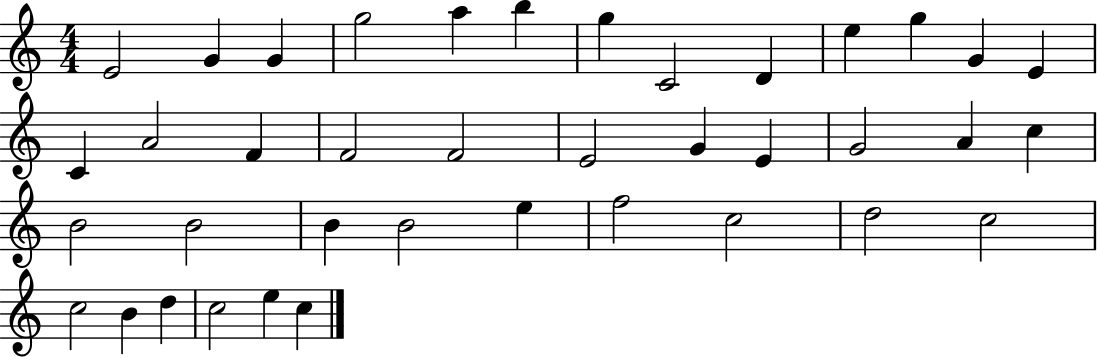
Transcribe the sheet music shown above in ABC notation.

X:1
T:
M:4/4
L:1/8
K:C
E4 G2 G2 | g4 a2 b2 | g2 C4 D2 | e2 g2 G2 E2 |
C2 A4 F2 | F4 F4 | E4 G2 E2 | G4 A2 c2 |
B4 B4 | B2 B4 e2 | f4 c4 | d4 c4 |
c4 B2 d2 | c4 e2 c2 |]